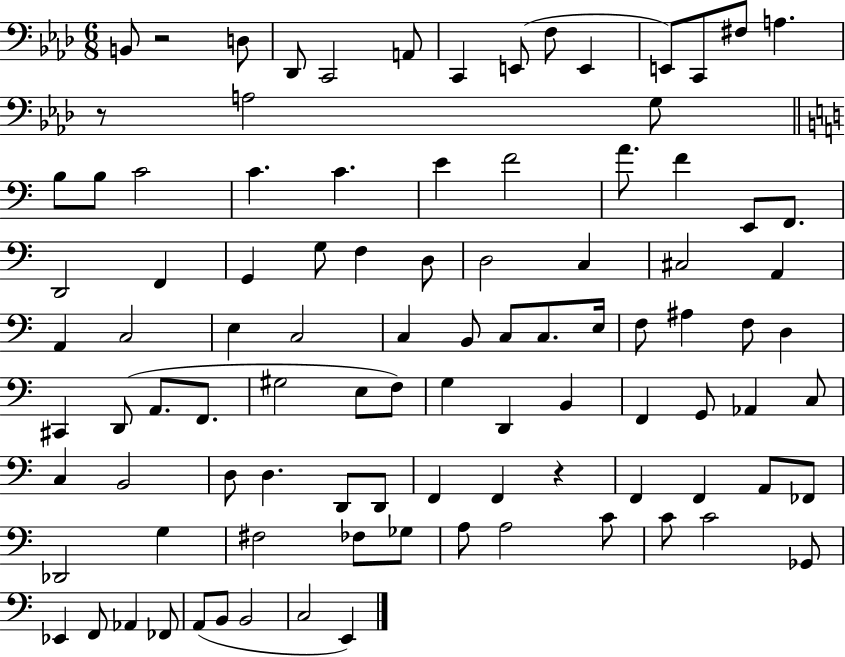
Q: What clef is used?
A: bass